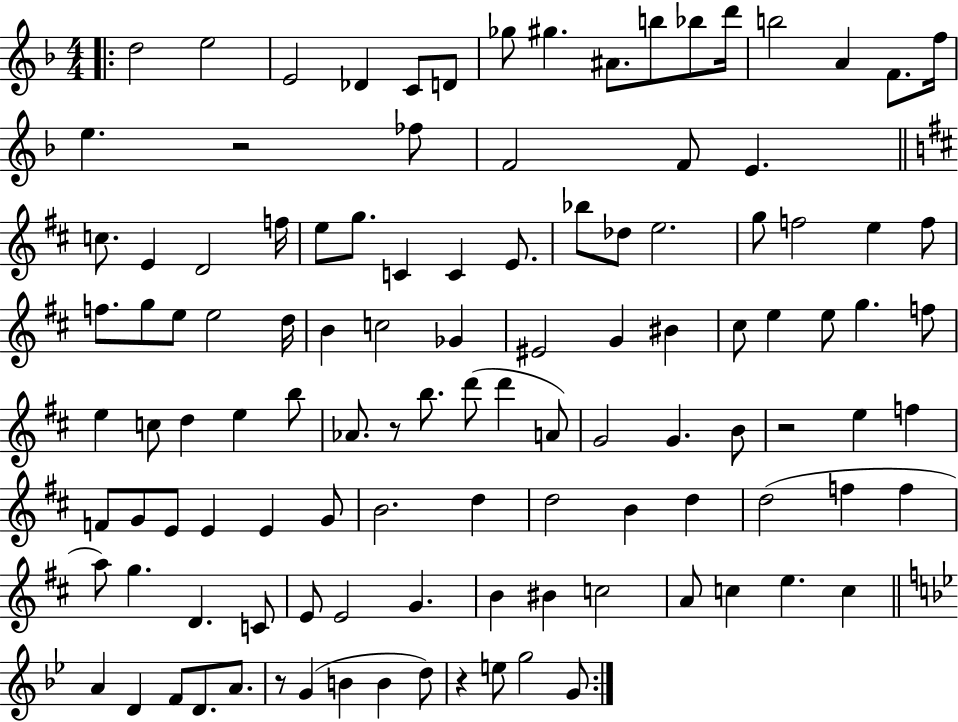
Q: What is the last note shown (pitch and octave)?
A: G4